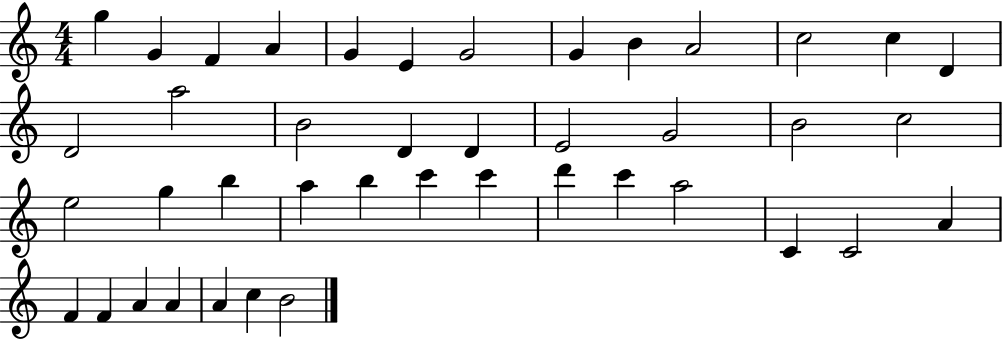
{
  \clef treble
  \numericTimeSignature
  \time 4/4
  \key c \major
  g''4 g'4 f'4 a'4 | g'4 e'4 g'2 | g'4 b'4 a'2 | c''2 c''4 d'4 | \break d'2 a''2 | b'2 d'4 d'4 | e'2 g'2 | b'2 c''2 | \break e''2 g''4 b''4 | a''4 b''4 c'''4 c'''4 | d'''4 c'''4 a''2 | c'4 c'2 a'4 | \break f'4 f'4 a'4 a'4 | a'4 c''4 b'2 | \bar "|."
}